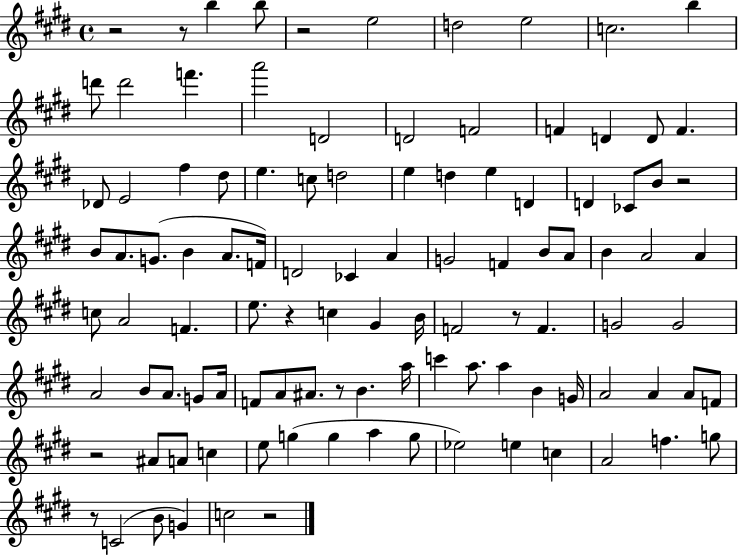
R/h R/e B5/q B5/e R/h E5/h D5/h E5/h C5/h. B5/q D6/e D6/h F6/q. A6/h D4/h D4/h F4/h F4/q D4/q D4/e F4/q. Db4/e E4/h F#5/q D#5/e E5/q. C5/e D5/h E5/q D5/q E5/q D4/q D4/q Cb4/e B4/e R/h B4/e A4/e. G4/e. B4/q A4/e. F4/s D4/h Cb4/q A4/q G4/h F4/q B4/e A4/e B4/q A4/h A4/q C5/e A4/h F4/q. E5/e. R/q C5/q G#4/q B4/s F4/h R/e F4/q. G4/h G4/h A4/h B4/e A4/e. G4/e A4/s F4/e A4/e A#4/e. R/e B4/q. A5/s C6/q A5/e. A5/q B4/q G4/s A4/h A4/q A4/e F4/e R/h A#4/e A4/e C5/q E5/e G5/q G5/q A5/q G5/e Eb5/h E5/q C5/q A4/h F5/q. G5/e R/e C4/h B4/e G4/q C5/h R/h